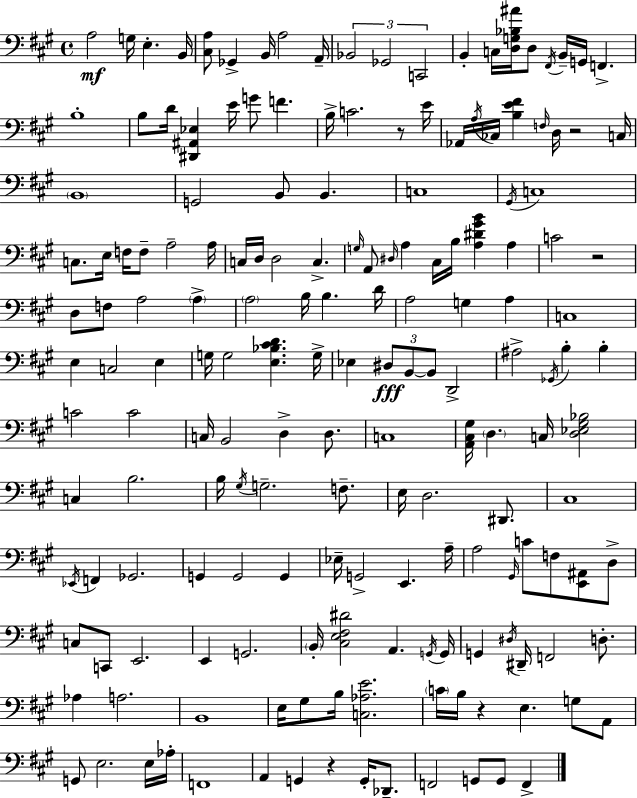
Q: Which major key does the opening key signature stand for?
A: A major